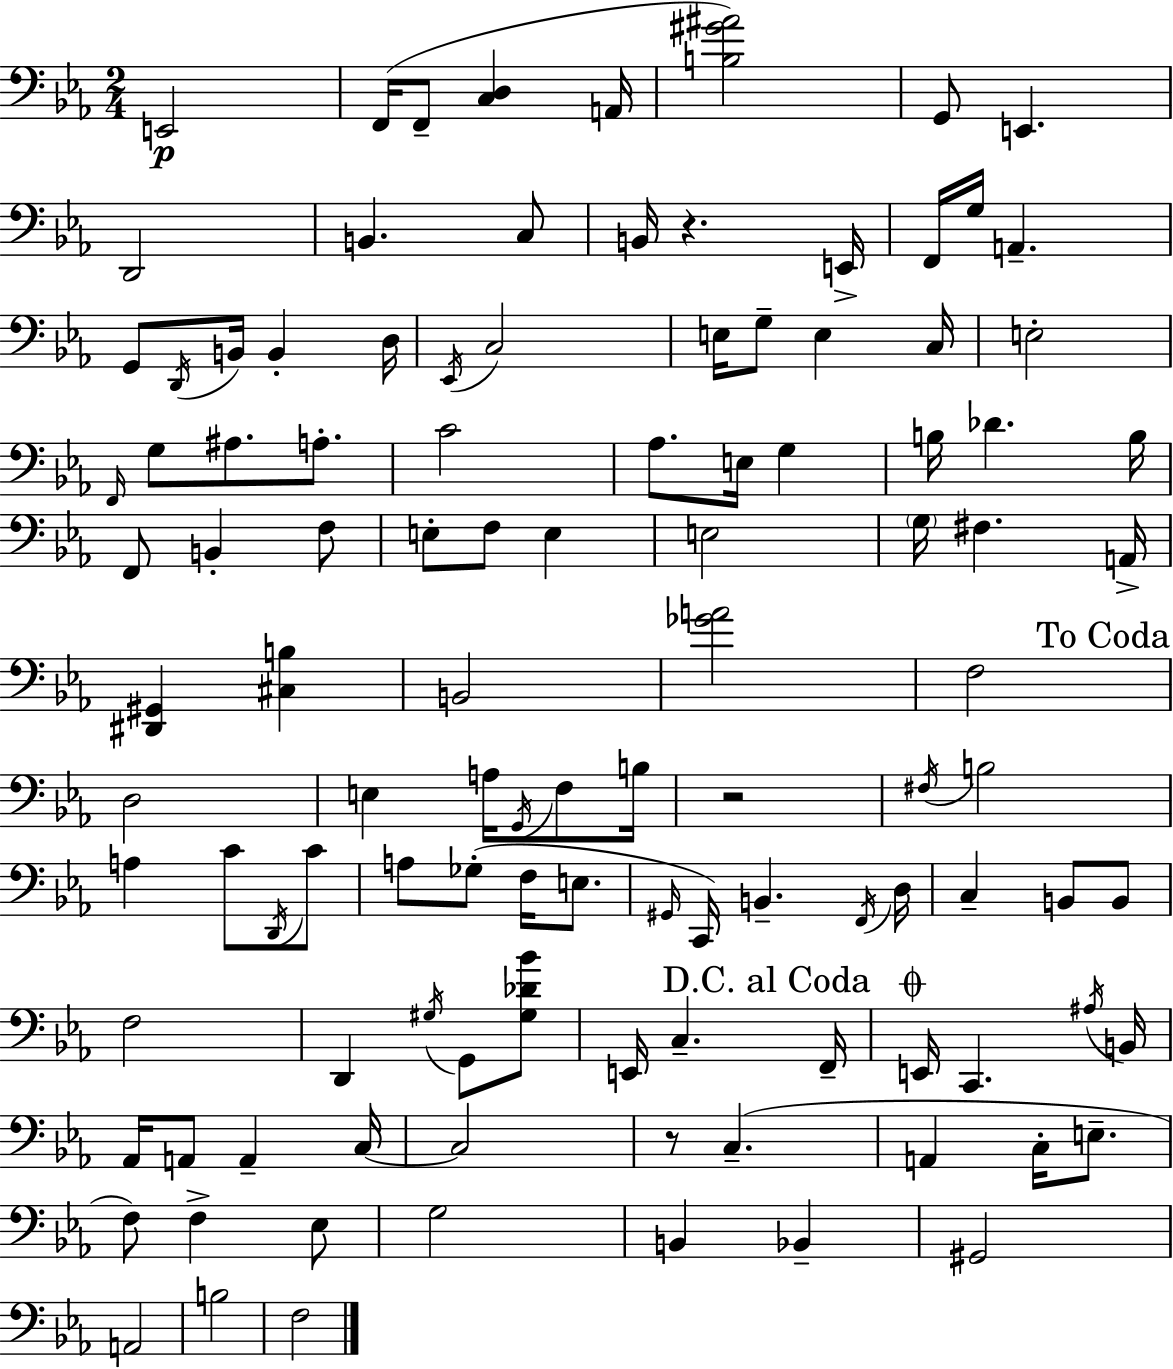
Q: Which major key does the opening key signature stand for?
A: Eb major